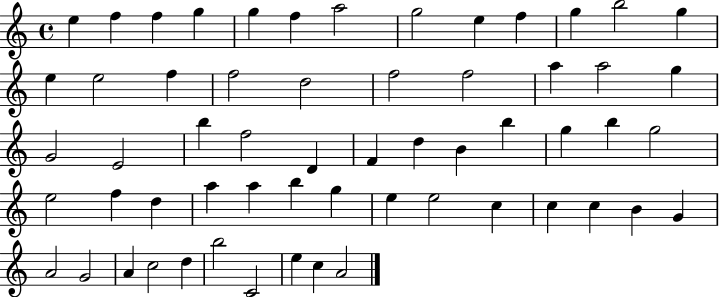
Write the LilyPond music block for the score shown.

{
  \clef treble
  \time 4/4
  \defaultTimeSignature
  \key c \major
  e''4 f''4 f''4 g''4 | g''4 f''4 a''2 | g''2 e''4 f''4 | g''4 b''2 g''4 | \break e''4 e''2 f''4 | f''2 d''2 | f''2 f''2 | a''4 a''2 g''4 | \break g'2 e'2 | b''4 f''2 d'4 | f'4 d''4 b'4 b''4 | g''4 b''4 g''2 | \break e''2 f''4 d''4 | a''4 a''4 b''4 g''4 | e''4 e''2 c''4 | c''4 c''4 b'4 g'4 | \break a'2 g'2 | a'4 c''2 d''4 | b''2 c'2 | e''4 c''4 a'2 | \break \bar "|."
}